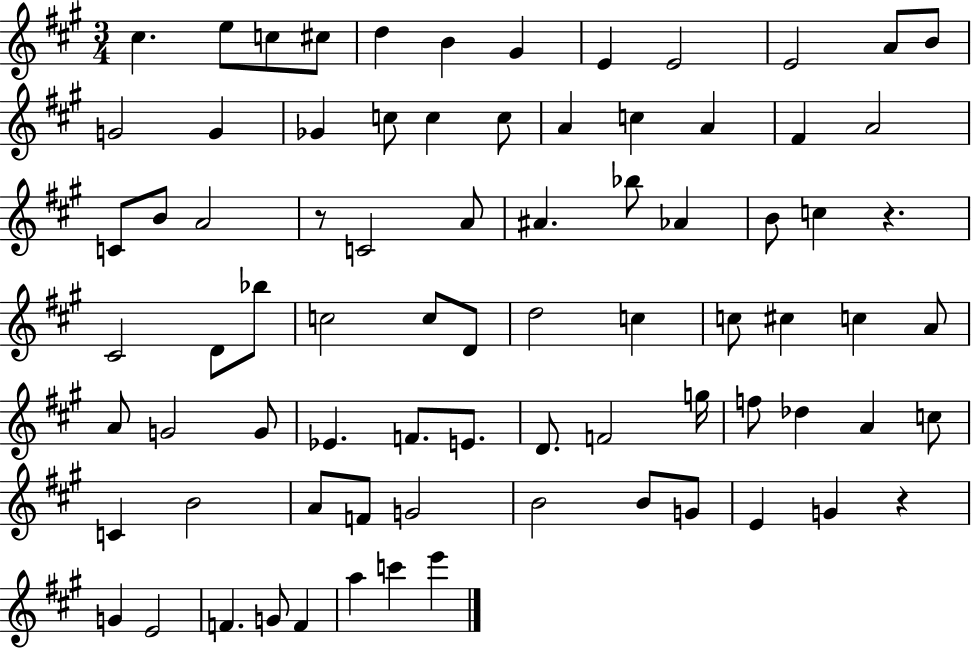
C#5/q. E5/e C5/e C#5/e D5/q B4/q G#4/q E4/q E4/h E4/h A4/e B4/e G4/h G4/q Gb4/q C5/e C5/q C5/e A4/q C5/q A4/q F#4/q A4/h C4/e B4/e A4/h R/e C4/h A4/e A#4/q. Bb5/e Ab4/q B4/e C5/q R/q. C#4/h D4/e Bb5/e C5/h C5/e D4/e D5/h C5/q C5/e C#5/q C5/q A4/e A4/e G4/h G4/e Eb4/q. F4/e. E4/e. D4/e. F4/h G5/s F5/e Db5/q A4/q C5/e C4/q B4/h A4/e F4/e G4/h B4/h B4/e G4/e E4/q G4/q R/q G4/q E4/h F4/q. G4/e F4/q A5/q C6/q E6/q